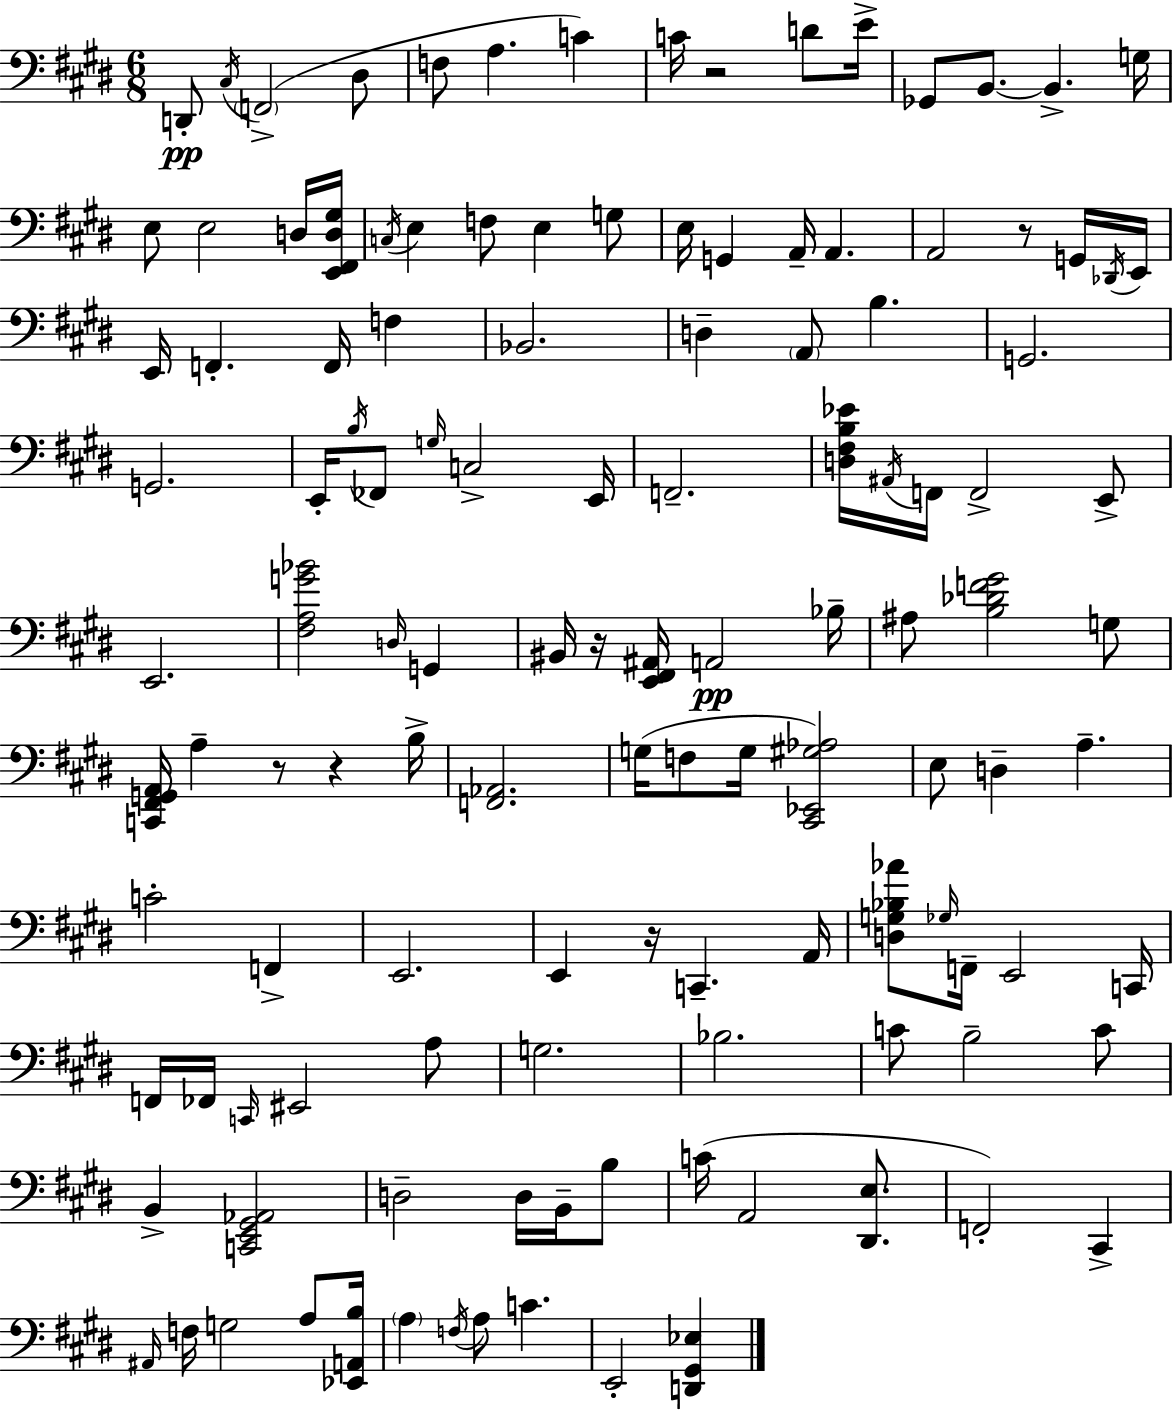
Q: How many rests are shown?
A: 6